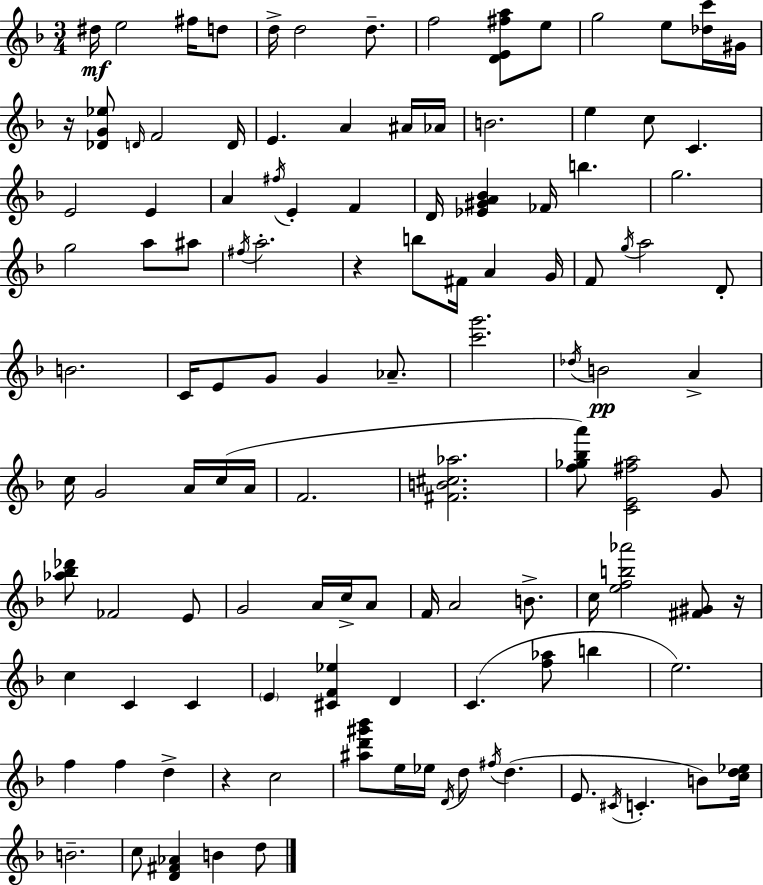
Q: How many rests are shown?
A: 4